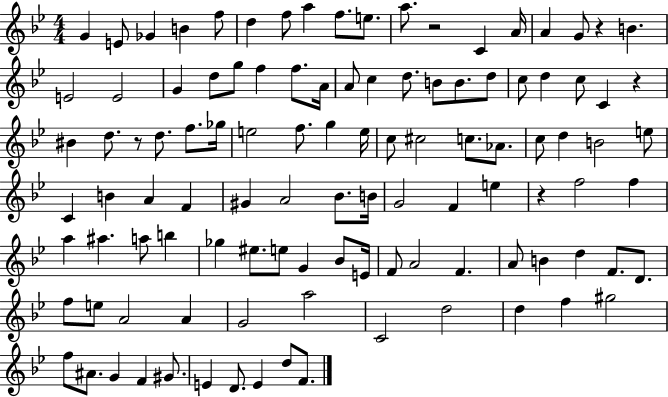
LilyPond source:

{
  \clef treble
  \numericTimeSignature
  \time 4/4
  \key bes \major
  g'4 e'8 ges'4 b'4 f''8 | d''4 f''8 a''4 f''8. e''8. | a''8. r2 c'4 a'16 | a'4 g'8 r4 b'4. | \break e'2 e'2 | g'4 d''8 g''8 f''4 f''8. a'16 | a'8 c''4 d''8. b'8 b'8. d''8 | c''8 d''4 c''8 c'4 r4 | \break bis'4 d''8. r8 d''8. f''8. ges''16 | e''2 f''8. g''4 e''16 | c''8 cis''2 c''8. aes'8. | c''8 d''4 b'2 e''8 | \break c'4 b'4 a'4 f'4 | gis'4 a'2 bes'8. b'16 | g'2 f'4 e''4 | r4 f''2 f''4 | \break a''4 ais''4. a''8 b''4 | ges''4 eis''8. e''8 g'4 bes'8 e'16 | f'8 a'2 f'4. | a'8 b'4 d''4 f'8. d'8. | \break f''8 e''8 a'2 a'4 | g'2 a''2 | c'2 d''2 | d''4 f''4 gis''2 | \break f''8 ais'8. g'4 f'4 gis'8. | e'4 d'8. e'4 d''8 f'8. | \bar "|."
}